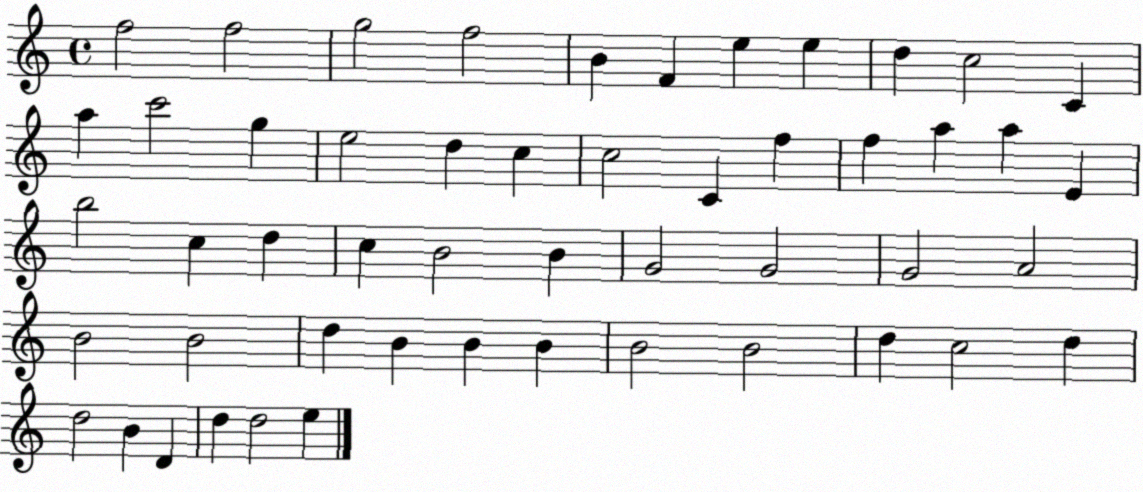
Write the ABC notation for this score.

X:1
T:
M:C
L:1/8
K:C
f4 f4 | g4 f4 | B2 F2 e2 e2 | d2 c4 C2 |
a2 c'4 g2 | e4 d2 c2 | c4 C2 f2 | f2 a2 a2 E2 |
b4 c2 d2 | c2 B4 B2 | G4 G4 | G4 A4 |
B4 B4 | d2 B2 B2 B2 | B4 B4 | d2 c4 d2 |
d4 B2 D2 | d2 d4 e2 |]